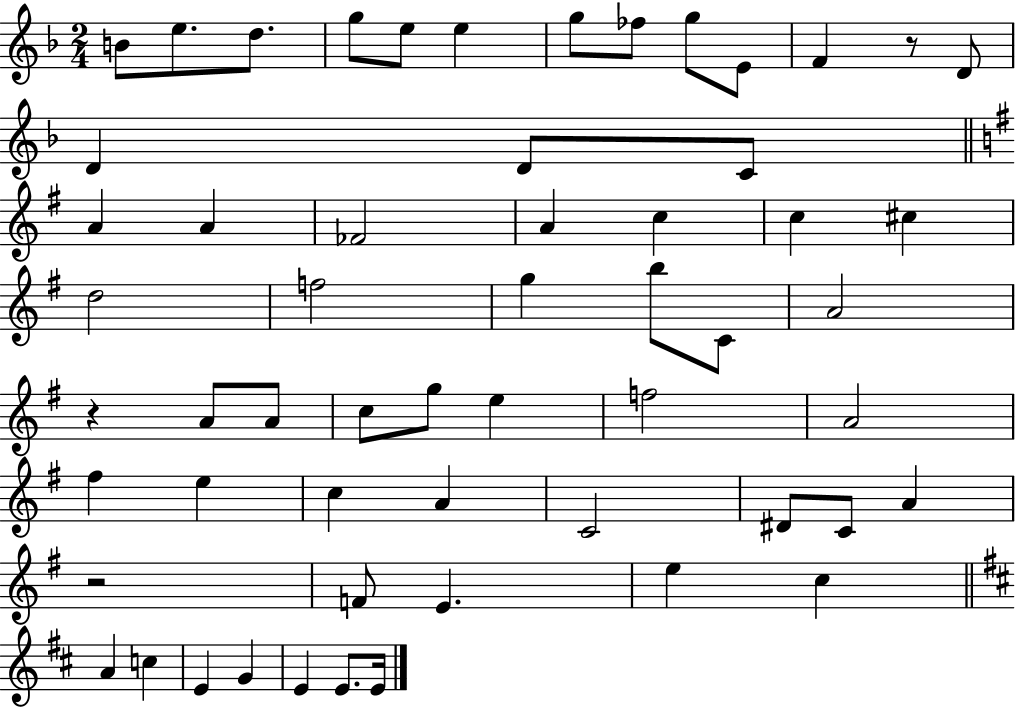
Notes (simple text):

B4/e E5/e. D5/e. G5/e E5/e E5/q G5/e Fb5/e G5/e E4/e F4/q R/e D4/e D4/q D4/e C4/e A4/q A4/q Fb4/h A4/q C5/q C5/q C#5/q D5/h F5/h G5/q B5/e C4/e A4/h R/q A4/e A4/e C5/e G5/e E5/q F5/h A4/h F#5/q E5/q C5/q A4/q C4/h D#4/e C4/e A4/q R/h F4/e E4/q. E5/q C5/q A4/q C5/q E4/q G4/q E4/q E4/e. E4/s